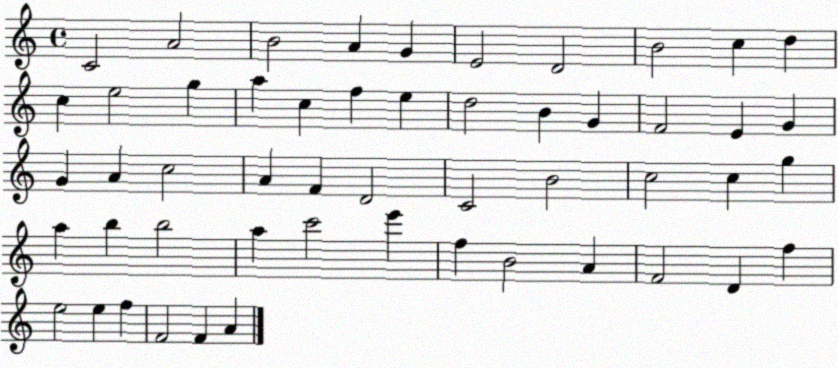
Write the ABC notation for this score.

X:1
T:
M:C
L:1/8
K:C
C4 A4 | B4 A2 G2 | E4 D4 | B4 c2 d2 |
c2 e4 g2 | a2 c2 f2 e2 | d4 B2 G2 | F4 E2 G2 |
G2 A2 c4 | A2 F2 D4 | C4 B4 | c4 c2 g2 |
a2 b2 b4 | a2 c'4 e'2 | f2 B4 A2 | F4 D2 f2 |
e4 e2 f2 | F4 F2 A2 |]